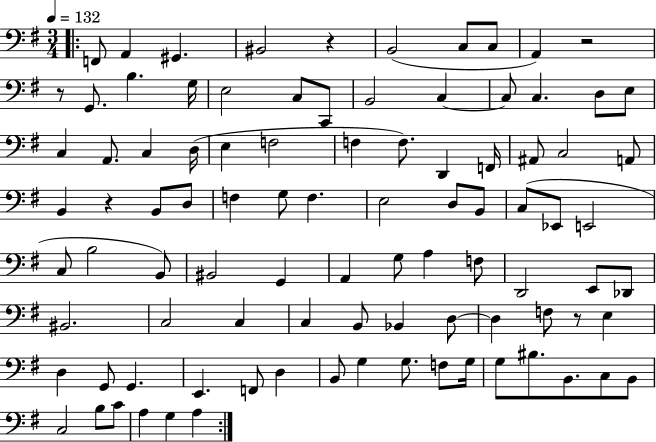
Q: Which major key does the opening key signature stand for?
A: G major